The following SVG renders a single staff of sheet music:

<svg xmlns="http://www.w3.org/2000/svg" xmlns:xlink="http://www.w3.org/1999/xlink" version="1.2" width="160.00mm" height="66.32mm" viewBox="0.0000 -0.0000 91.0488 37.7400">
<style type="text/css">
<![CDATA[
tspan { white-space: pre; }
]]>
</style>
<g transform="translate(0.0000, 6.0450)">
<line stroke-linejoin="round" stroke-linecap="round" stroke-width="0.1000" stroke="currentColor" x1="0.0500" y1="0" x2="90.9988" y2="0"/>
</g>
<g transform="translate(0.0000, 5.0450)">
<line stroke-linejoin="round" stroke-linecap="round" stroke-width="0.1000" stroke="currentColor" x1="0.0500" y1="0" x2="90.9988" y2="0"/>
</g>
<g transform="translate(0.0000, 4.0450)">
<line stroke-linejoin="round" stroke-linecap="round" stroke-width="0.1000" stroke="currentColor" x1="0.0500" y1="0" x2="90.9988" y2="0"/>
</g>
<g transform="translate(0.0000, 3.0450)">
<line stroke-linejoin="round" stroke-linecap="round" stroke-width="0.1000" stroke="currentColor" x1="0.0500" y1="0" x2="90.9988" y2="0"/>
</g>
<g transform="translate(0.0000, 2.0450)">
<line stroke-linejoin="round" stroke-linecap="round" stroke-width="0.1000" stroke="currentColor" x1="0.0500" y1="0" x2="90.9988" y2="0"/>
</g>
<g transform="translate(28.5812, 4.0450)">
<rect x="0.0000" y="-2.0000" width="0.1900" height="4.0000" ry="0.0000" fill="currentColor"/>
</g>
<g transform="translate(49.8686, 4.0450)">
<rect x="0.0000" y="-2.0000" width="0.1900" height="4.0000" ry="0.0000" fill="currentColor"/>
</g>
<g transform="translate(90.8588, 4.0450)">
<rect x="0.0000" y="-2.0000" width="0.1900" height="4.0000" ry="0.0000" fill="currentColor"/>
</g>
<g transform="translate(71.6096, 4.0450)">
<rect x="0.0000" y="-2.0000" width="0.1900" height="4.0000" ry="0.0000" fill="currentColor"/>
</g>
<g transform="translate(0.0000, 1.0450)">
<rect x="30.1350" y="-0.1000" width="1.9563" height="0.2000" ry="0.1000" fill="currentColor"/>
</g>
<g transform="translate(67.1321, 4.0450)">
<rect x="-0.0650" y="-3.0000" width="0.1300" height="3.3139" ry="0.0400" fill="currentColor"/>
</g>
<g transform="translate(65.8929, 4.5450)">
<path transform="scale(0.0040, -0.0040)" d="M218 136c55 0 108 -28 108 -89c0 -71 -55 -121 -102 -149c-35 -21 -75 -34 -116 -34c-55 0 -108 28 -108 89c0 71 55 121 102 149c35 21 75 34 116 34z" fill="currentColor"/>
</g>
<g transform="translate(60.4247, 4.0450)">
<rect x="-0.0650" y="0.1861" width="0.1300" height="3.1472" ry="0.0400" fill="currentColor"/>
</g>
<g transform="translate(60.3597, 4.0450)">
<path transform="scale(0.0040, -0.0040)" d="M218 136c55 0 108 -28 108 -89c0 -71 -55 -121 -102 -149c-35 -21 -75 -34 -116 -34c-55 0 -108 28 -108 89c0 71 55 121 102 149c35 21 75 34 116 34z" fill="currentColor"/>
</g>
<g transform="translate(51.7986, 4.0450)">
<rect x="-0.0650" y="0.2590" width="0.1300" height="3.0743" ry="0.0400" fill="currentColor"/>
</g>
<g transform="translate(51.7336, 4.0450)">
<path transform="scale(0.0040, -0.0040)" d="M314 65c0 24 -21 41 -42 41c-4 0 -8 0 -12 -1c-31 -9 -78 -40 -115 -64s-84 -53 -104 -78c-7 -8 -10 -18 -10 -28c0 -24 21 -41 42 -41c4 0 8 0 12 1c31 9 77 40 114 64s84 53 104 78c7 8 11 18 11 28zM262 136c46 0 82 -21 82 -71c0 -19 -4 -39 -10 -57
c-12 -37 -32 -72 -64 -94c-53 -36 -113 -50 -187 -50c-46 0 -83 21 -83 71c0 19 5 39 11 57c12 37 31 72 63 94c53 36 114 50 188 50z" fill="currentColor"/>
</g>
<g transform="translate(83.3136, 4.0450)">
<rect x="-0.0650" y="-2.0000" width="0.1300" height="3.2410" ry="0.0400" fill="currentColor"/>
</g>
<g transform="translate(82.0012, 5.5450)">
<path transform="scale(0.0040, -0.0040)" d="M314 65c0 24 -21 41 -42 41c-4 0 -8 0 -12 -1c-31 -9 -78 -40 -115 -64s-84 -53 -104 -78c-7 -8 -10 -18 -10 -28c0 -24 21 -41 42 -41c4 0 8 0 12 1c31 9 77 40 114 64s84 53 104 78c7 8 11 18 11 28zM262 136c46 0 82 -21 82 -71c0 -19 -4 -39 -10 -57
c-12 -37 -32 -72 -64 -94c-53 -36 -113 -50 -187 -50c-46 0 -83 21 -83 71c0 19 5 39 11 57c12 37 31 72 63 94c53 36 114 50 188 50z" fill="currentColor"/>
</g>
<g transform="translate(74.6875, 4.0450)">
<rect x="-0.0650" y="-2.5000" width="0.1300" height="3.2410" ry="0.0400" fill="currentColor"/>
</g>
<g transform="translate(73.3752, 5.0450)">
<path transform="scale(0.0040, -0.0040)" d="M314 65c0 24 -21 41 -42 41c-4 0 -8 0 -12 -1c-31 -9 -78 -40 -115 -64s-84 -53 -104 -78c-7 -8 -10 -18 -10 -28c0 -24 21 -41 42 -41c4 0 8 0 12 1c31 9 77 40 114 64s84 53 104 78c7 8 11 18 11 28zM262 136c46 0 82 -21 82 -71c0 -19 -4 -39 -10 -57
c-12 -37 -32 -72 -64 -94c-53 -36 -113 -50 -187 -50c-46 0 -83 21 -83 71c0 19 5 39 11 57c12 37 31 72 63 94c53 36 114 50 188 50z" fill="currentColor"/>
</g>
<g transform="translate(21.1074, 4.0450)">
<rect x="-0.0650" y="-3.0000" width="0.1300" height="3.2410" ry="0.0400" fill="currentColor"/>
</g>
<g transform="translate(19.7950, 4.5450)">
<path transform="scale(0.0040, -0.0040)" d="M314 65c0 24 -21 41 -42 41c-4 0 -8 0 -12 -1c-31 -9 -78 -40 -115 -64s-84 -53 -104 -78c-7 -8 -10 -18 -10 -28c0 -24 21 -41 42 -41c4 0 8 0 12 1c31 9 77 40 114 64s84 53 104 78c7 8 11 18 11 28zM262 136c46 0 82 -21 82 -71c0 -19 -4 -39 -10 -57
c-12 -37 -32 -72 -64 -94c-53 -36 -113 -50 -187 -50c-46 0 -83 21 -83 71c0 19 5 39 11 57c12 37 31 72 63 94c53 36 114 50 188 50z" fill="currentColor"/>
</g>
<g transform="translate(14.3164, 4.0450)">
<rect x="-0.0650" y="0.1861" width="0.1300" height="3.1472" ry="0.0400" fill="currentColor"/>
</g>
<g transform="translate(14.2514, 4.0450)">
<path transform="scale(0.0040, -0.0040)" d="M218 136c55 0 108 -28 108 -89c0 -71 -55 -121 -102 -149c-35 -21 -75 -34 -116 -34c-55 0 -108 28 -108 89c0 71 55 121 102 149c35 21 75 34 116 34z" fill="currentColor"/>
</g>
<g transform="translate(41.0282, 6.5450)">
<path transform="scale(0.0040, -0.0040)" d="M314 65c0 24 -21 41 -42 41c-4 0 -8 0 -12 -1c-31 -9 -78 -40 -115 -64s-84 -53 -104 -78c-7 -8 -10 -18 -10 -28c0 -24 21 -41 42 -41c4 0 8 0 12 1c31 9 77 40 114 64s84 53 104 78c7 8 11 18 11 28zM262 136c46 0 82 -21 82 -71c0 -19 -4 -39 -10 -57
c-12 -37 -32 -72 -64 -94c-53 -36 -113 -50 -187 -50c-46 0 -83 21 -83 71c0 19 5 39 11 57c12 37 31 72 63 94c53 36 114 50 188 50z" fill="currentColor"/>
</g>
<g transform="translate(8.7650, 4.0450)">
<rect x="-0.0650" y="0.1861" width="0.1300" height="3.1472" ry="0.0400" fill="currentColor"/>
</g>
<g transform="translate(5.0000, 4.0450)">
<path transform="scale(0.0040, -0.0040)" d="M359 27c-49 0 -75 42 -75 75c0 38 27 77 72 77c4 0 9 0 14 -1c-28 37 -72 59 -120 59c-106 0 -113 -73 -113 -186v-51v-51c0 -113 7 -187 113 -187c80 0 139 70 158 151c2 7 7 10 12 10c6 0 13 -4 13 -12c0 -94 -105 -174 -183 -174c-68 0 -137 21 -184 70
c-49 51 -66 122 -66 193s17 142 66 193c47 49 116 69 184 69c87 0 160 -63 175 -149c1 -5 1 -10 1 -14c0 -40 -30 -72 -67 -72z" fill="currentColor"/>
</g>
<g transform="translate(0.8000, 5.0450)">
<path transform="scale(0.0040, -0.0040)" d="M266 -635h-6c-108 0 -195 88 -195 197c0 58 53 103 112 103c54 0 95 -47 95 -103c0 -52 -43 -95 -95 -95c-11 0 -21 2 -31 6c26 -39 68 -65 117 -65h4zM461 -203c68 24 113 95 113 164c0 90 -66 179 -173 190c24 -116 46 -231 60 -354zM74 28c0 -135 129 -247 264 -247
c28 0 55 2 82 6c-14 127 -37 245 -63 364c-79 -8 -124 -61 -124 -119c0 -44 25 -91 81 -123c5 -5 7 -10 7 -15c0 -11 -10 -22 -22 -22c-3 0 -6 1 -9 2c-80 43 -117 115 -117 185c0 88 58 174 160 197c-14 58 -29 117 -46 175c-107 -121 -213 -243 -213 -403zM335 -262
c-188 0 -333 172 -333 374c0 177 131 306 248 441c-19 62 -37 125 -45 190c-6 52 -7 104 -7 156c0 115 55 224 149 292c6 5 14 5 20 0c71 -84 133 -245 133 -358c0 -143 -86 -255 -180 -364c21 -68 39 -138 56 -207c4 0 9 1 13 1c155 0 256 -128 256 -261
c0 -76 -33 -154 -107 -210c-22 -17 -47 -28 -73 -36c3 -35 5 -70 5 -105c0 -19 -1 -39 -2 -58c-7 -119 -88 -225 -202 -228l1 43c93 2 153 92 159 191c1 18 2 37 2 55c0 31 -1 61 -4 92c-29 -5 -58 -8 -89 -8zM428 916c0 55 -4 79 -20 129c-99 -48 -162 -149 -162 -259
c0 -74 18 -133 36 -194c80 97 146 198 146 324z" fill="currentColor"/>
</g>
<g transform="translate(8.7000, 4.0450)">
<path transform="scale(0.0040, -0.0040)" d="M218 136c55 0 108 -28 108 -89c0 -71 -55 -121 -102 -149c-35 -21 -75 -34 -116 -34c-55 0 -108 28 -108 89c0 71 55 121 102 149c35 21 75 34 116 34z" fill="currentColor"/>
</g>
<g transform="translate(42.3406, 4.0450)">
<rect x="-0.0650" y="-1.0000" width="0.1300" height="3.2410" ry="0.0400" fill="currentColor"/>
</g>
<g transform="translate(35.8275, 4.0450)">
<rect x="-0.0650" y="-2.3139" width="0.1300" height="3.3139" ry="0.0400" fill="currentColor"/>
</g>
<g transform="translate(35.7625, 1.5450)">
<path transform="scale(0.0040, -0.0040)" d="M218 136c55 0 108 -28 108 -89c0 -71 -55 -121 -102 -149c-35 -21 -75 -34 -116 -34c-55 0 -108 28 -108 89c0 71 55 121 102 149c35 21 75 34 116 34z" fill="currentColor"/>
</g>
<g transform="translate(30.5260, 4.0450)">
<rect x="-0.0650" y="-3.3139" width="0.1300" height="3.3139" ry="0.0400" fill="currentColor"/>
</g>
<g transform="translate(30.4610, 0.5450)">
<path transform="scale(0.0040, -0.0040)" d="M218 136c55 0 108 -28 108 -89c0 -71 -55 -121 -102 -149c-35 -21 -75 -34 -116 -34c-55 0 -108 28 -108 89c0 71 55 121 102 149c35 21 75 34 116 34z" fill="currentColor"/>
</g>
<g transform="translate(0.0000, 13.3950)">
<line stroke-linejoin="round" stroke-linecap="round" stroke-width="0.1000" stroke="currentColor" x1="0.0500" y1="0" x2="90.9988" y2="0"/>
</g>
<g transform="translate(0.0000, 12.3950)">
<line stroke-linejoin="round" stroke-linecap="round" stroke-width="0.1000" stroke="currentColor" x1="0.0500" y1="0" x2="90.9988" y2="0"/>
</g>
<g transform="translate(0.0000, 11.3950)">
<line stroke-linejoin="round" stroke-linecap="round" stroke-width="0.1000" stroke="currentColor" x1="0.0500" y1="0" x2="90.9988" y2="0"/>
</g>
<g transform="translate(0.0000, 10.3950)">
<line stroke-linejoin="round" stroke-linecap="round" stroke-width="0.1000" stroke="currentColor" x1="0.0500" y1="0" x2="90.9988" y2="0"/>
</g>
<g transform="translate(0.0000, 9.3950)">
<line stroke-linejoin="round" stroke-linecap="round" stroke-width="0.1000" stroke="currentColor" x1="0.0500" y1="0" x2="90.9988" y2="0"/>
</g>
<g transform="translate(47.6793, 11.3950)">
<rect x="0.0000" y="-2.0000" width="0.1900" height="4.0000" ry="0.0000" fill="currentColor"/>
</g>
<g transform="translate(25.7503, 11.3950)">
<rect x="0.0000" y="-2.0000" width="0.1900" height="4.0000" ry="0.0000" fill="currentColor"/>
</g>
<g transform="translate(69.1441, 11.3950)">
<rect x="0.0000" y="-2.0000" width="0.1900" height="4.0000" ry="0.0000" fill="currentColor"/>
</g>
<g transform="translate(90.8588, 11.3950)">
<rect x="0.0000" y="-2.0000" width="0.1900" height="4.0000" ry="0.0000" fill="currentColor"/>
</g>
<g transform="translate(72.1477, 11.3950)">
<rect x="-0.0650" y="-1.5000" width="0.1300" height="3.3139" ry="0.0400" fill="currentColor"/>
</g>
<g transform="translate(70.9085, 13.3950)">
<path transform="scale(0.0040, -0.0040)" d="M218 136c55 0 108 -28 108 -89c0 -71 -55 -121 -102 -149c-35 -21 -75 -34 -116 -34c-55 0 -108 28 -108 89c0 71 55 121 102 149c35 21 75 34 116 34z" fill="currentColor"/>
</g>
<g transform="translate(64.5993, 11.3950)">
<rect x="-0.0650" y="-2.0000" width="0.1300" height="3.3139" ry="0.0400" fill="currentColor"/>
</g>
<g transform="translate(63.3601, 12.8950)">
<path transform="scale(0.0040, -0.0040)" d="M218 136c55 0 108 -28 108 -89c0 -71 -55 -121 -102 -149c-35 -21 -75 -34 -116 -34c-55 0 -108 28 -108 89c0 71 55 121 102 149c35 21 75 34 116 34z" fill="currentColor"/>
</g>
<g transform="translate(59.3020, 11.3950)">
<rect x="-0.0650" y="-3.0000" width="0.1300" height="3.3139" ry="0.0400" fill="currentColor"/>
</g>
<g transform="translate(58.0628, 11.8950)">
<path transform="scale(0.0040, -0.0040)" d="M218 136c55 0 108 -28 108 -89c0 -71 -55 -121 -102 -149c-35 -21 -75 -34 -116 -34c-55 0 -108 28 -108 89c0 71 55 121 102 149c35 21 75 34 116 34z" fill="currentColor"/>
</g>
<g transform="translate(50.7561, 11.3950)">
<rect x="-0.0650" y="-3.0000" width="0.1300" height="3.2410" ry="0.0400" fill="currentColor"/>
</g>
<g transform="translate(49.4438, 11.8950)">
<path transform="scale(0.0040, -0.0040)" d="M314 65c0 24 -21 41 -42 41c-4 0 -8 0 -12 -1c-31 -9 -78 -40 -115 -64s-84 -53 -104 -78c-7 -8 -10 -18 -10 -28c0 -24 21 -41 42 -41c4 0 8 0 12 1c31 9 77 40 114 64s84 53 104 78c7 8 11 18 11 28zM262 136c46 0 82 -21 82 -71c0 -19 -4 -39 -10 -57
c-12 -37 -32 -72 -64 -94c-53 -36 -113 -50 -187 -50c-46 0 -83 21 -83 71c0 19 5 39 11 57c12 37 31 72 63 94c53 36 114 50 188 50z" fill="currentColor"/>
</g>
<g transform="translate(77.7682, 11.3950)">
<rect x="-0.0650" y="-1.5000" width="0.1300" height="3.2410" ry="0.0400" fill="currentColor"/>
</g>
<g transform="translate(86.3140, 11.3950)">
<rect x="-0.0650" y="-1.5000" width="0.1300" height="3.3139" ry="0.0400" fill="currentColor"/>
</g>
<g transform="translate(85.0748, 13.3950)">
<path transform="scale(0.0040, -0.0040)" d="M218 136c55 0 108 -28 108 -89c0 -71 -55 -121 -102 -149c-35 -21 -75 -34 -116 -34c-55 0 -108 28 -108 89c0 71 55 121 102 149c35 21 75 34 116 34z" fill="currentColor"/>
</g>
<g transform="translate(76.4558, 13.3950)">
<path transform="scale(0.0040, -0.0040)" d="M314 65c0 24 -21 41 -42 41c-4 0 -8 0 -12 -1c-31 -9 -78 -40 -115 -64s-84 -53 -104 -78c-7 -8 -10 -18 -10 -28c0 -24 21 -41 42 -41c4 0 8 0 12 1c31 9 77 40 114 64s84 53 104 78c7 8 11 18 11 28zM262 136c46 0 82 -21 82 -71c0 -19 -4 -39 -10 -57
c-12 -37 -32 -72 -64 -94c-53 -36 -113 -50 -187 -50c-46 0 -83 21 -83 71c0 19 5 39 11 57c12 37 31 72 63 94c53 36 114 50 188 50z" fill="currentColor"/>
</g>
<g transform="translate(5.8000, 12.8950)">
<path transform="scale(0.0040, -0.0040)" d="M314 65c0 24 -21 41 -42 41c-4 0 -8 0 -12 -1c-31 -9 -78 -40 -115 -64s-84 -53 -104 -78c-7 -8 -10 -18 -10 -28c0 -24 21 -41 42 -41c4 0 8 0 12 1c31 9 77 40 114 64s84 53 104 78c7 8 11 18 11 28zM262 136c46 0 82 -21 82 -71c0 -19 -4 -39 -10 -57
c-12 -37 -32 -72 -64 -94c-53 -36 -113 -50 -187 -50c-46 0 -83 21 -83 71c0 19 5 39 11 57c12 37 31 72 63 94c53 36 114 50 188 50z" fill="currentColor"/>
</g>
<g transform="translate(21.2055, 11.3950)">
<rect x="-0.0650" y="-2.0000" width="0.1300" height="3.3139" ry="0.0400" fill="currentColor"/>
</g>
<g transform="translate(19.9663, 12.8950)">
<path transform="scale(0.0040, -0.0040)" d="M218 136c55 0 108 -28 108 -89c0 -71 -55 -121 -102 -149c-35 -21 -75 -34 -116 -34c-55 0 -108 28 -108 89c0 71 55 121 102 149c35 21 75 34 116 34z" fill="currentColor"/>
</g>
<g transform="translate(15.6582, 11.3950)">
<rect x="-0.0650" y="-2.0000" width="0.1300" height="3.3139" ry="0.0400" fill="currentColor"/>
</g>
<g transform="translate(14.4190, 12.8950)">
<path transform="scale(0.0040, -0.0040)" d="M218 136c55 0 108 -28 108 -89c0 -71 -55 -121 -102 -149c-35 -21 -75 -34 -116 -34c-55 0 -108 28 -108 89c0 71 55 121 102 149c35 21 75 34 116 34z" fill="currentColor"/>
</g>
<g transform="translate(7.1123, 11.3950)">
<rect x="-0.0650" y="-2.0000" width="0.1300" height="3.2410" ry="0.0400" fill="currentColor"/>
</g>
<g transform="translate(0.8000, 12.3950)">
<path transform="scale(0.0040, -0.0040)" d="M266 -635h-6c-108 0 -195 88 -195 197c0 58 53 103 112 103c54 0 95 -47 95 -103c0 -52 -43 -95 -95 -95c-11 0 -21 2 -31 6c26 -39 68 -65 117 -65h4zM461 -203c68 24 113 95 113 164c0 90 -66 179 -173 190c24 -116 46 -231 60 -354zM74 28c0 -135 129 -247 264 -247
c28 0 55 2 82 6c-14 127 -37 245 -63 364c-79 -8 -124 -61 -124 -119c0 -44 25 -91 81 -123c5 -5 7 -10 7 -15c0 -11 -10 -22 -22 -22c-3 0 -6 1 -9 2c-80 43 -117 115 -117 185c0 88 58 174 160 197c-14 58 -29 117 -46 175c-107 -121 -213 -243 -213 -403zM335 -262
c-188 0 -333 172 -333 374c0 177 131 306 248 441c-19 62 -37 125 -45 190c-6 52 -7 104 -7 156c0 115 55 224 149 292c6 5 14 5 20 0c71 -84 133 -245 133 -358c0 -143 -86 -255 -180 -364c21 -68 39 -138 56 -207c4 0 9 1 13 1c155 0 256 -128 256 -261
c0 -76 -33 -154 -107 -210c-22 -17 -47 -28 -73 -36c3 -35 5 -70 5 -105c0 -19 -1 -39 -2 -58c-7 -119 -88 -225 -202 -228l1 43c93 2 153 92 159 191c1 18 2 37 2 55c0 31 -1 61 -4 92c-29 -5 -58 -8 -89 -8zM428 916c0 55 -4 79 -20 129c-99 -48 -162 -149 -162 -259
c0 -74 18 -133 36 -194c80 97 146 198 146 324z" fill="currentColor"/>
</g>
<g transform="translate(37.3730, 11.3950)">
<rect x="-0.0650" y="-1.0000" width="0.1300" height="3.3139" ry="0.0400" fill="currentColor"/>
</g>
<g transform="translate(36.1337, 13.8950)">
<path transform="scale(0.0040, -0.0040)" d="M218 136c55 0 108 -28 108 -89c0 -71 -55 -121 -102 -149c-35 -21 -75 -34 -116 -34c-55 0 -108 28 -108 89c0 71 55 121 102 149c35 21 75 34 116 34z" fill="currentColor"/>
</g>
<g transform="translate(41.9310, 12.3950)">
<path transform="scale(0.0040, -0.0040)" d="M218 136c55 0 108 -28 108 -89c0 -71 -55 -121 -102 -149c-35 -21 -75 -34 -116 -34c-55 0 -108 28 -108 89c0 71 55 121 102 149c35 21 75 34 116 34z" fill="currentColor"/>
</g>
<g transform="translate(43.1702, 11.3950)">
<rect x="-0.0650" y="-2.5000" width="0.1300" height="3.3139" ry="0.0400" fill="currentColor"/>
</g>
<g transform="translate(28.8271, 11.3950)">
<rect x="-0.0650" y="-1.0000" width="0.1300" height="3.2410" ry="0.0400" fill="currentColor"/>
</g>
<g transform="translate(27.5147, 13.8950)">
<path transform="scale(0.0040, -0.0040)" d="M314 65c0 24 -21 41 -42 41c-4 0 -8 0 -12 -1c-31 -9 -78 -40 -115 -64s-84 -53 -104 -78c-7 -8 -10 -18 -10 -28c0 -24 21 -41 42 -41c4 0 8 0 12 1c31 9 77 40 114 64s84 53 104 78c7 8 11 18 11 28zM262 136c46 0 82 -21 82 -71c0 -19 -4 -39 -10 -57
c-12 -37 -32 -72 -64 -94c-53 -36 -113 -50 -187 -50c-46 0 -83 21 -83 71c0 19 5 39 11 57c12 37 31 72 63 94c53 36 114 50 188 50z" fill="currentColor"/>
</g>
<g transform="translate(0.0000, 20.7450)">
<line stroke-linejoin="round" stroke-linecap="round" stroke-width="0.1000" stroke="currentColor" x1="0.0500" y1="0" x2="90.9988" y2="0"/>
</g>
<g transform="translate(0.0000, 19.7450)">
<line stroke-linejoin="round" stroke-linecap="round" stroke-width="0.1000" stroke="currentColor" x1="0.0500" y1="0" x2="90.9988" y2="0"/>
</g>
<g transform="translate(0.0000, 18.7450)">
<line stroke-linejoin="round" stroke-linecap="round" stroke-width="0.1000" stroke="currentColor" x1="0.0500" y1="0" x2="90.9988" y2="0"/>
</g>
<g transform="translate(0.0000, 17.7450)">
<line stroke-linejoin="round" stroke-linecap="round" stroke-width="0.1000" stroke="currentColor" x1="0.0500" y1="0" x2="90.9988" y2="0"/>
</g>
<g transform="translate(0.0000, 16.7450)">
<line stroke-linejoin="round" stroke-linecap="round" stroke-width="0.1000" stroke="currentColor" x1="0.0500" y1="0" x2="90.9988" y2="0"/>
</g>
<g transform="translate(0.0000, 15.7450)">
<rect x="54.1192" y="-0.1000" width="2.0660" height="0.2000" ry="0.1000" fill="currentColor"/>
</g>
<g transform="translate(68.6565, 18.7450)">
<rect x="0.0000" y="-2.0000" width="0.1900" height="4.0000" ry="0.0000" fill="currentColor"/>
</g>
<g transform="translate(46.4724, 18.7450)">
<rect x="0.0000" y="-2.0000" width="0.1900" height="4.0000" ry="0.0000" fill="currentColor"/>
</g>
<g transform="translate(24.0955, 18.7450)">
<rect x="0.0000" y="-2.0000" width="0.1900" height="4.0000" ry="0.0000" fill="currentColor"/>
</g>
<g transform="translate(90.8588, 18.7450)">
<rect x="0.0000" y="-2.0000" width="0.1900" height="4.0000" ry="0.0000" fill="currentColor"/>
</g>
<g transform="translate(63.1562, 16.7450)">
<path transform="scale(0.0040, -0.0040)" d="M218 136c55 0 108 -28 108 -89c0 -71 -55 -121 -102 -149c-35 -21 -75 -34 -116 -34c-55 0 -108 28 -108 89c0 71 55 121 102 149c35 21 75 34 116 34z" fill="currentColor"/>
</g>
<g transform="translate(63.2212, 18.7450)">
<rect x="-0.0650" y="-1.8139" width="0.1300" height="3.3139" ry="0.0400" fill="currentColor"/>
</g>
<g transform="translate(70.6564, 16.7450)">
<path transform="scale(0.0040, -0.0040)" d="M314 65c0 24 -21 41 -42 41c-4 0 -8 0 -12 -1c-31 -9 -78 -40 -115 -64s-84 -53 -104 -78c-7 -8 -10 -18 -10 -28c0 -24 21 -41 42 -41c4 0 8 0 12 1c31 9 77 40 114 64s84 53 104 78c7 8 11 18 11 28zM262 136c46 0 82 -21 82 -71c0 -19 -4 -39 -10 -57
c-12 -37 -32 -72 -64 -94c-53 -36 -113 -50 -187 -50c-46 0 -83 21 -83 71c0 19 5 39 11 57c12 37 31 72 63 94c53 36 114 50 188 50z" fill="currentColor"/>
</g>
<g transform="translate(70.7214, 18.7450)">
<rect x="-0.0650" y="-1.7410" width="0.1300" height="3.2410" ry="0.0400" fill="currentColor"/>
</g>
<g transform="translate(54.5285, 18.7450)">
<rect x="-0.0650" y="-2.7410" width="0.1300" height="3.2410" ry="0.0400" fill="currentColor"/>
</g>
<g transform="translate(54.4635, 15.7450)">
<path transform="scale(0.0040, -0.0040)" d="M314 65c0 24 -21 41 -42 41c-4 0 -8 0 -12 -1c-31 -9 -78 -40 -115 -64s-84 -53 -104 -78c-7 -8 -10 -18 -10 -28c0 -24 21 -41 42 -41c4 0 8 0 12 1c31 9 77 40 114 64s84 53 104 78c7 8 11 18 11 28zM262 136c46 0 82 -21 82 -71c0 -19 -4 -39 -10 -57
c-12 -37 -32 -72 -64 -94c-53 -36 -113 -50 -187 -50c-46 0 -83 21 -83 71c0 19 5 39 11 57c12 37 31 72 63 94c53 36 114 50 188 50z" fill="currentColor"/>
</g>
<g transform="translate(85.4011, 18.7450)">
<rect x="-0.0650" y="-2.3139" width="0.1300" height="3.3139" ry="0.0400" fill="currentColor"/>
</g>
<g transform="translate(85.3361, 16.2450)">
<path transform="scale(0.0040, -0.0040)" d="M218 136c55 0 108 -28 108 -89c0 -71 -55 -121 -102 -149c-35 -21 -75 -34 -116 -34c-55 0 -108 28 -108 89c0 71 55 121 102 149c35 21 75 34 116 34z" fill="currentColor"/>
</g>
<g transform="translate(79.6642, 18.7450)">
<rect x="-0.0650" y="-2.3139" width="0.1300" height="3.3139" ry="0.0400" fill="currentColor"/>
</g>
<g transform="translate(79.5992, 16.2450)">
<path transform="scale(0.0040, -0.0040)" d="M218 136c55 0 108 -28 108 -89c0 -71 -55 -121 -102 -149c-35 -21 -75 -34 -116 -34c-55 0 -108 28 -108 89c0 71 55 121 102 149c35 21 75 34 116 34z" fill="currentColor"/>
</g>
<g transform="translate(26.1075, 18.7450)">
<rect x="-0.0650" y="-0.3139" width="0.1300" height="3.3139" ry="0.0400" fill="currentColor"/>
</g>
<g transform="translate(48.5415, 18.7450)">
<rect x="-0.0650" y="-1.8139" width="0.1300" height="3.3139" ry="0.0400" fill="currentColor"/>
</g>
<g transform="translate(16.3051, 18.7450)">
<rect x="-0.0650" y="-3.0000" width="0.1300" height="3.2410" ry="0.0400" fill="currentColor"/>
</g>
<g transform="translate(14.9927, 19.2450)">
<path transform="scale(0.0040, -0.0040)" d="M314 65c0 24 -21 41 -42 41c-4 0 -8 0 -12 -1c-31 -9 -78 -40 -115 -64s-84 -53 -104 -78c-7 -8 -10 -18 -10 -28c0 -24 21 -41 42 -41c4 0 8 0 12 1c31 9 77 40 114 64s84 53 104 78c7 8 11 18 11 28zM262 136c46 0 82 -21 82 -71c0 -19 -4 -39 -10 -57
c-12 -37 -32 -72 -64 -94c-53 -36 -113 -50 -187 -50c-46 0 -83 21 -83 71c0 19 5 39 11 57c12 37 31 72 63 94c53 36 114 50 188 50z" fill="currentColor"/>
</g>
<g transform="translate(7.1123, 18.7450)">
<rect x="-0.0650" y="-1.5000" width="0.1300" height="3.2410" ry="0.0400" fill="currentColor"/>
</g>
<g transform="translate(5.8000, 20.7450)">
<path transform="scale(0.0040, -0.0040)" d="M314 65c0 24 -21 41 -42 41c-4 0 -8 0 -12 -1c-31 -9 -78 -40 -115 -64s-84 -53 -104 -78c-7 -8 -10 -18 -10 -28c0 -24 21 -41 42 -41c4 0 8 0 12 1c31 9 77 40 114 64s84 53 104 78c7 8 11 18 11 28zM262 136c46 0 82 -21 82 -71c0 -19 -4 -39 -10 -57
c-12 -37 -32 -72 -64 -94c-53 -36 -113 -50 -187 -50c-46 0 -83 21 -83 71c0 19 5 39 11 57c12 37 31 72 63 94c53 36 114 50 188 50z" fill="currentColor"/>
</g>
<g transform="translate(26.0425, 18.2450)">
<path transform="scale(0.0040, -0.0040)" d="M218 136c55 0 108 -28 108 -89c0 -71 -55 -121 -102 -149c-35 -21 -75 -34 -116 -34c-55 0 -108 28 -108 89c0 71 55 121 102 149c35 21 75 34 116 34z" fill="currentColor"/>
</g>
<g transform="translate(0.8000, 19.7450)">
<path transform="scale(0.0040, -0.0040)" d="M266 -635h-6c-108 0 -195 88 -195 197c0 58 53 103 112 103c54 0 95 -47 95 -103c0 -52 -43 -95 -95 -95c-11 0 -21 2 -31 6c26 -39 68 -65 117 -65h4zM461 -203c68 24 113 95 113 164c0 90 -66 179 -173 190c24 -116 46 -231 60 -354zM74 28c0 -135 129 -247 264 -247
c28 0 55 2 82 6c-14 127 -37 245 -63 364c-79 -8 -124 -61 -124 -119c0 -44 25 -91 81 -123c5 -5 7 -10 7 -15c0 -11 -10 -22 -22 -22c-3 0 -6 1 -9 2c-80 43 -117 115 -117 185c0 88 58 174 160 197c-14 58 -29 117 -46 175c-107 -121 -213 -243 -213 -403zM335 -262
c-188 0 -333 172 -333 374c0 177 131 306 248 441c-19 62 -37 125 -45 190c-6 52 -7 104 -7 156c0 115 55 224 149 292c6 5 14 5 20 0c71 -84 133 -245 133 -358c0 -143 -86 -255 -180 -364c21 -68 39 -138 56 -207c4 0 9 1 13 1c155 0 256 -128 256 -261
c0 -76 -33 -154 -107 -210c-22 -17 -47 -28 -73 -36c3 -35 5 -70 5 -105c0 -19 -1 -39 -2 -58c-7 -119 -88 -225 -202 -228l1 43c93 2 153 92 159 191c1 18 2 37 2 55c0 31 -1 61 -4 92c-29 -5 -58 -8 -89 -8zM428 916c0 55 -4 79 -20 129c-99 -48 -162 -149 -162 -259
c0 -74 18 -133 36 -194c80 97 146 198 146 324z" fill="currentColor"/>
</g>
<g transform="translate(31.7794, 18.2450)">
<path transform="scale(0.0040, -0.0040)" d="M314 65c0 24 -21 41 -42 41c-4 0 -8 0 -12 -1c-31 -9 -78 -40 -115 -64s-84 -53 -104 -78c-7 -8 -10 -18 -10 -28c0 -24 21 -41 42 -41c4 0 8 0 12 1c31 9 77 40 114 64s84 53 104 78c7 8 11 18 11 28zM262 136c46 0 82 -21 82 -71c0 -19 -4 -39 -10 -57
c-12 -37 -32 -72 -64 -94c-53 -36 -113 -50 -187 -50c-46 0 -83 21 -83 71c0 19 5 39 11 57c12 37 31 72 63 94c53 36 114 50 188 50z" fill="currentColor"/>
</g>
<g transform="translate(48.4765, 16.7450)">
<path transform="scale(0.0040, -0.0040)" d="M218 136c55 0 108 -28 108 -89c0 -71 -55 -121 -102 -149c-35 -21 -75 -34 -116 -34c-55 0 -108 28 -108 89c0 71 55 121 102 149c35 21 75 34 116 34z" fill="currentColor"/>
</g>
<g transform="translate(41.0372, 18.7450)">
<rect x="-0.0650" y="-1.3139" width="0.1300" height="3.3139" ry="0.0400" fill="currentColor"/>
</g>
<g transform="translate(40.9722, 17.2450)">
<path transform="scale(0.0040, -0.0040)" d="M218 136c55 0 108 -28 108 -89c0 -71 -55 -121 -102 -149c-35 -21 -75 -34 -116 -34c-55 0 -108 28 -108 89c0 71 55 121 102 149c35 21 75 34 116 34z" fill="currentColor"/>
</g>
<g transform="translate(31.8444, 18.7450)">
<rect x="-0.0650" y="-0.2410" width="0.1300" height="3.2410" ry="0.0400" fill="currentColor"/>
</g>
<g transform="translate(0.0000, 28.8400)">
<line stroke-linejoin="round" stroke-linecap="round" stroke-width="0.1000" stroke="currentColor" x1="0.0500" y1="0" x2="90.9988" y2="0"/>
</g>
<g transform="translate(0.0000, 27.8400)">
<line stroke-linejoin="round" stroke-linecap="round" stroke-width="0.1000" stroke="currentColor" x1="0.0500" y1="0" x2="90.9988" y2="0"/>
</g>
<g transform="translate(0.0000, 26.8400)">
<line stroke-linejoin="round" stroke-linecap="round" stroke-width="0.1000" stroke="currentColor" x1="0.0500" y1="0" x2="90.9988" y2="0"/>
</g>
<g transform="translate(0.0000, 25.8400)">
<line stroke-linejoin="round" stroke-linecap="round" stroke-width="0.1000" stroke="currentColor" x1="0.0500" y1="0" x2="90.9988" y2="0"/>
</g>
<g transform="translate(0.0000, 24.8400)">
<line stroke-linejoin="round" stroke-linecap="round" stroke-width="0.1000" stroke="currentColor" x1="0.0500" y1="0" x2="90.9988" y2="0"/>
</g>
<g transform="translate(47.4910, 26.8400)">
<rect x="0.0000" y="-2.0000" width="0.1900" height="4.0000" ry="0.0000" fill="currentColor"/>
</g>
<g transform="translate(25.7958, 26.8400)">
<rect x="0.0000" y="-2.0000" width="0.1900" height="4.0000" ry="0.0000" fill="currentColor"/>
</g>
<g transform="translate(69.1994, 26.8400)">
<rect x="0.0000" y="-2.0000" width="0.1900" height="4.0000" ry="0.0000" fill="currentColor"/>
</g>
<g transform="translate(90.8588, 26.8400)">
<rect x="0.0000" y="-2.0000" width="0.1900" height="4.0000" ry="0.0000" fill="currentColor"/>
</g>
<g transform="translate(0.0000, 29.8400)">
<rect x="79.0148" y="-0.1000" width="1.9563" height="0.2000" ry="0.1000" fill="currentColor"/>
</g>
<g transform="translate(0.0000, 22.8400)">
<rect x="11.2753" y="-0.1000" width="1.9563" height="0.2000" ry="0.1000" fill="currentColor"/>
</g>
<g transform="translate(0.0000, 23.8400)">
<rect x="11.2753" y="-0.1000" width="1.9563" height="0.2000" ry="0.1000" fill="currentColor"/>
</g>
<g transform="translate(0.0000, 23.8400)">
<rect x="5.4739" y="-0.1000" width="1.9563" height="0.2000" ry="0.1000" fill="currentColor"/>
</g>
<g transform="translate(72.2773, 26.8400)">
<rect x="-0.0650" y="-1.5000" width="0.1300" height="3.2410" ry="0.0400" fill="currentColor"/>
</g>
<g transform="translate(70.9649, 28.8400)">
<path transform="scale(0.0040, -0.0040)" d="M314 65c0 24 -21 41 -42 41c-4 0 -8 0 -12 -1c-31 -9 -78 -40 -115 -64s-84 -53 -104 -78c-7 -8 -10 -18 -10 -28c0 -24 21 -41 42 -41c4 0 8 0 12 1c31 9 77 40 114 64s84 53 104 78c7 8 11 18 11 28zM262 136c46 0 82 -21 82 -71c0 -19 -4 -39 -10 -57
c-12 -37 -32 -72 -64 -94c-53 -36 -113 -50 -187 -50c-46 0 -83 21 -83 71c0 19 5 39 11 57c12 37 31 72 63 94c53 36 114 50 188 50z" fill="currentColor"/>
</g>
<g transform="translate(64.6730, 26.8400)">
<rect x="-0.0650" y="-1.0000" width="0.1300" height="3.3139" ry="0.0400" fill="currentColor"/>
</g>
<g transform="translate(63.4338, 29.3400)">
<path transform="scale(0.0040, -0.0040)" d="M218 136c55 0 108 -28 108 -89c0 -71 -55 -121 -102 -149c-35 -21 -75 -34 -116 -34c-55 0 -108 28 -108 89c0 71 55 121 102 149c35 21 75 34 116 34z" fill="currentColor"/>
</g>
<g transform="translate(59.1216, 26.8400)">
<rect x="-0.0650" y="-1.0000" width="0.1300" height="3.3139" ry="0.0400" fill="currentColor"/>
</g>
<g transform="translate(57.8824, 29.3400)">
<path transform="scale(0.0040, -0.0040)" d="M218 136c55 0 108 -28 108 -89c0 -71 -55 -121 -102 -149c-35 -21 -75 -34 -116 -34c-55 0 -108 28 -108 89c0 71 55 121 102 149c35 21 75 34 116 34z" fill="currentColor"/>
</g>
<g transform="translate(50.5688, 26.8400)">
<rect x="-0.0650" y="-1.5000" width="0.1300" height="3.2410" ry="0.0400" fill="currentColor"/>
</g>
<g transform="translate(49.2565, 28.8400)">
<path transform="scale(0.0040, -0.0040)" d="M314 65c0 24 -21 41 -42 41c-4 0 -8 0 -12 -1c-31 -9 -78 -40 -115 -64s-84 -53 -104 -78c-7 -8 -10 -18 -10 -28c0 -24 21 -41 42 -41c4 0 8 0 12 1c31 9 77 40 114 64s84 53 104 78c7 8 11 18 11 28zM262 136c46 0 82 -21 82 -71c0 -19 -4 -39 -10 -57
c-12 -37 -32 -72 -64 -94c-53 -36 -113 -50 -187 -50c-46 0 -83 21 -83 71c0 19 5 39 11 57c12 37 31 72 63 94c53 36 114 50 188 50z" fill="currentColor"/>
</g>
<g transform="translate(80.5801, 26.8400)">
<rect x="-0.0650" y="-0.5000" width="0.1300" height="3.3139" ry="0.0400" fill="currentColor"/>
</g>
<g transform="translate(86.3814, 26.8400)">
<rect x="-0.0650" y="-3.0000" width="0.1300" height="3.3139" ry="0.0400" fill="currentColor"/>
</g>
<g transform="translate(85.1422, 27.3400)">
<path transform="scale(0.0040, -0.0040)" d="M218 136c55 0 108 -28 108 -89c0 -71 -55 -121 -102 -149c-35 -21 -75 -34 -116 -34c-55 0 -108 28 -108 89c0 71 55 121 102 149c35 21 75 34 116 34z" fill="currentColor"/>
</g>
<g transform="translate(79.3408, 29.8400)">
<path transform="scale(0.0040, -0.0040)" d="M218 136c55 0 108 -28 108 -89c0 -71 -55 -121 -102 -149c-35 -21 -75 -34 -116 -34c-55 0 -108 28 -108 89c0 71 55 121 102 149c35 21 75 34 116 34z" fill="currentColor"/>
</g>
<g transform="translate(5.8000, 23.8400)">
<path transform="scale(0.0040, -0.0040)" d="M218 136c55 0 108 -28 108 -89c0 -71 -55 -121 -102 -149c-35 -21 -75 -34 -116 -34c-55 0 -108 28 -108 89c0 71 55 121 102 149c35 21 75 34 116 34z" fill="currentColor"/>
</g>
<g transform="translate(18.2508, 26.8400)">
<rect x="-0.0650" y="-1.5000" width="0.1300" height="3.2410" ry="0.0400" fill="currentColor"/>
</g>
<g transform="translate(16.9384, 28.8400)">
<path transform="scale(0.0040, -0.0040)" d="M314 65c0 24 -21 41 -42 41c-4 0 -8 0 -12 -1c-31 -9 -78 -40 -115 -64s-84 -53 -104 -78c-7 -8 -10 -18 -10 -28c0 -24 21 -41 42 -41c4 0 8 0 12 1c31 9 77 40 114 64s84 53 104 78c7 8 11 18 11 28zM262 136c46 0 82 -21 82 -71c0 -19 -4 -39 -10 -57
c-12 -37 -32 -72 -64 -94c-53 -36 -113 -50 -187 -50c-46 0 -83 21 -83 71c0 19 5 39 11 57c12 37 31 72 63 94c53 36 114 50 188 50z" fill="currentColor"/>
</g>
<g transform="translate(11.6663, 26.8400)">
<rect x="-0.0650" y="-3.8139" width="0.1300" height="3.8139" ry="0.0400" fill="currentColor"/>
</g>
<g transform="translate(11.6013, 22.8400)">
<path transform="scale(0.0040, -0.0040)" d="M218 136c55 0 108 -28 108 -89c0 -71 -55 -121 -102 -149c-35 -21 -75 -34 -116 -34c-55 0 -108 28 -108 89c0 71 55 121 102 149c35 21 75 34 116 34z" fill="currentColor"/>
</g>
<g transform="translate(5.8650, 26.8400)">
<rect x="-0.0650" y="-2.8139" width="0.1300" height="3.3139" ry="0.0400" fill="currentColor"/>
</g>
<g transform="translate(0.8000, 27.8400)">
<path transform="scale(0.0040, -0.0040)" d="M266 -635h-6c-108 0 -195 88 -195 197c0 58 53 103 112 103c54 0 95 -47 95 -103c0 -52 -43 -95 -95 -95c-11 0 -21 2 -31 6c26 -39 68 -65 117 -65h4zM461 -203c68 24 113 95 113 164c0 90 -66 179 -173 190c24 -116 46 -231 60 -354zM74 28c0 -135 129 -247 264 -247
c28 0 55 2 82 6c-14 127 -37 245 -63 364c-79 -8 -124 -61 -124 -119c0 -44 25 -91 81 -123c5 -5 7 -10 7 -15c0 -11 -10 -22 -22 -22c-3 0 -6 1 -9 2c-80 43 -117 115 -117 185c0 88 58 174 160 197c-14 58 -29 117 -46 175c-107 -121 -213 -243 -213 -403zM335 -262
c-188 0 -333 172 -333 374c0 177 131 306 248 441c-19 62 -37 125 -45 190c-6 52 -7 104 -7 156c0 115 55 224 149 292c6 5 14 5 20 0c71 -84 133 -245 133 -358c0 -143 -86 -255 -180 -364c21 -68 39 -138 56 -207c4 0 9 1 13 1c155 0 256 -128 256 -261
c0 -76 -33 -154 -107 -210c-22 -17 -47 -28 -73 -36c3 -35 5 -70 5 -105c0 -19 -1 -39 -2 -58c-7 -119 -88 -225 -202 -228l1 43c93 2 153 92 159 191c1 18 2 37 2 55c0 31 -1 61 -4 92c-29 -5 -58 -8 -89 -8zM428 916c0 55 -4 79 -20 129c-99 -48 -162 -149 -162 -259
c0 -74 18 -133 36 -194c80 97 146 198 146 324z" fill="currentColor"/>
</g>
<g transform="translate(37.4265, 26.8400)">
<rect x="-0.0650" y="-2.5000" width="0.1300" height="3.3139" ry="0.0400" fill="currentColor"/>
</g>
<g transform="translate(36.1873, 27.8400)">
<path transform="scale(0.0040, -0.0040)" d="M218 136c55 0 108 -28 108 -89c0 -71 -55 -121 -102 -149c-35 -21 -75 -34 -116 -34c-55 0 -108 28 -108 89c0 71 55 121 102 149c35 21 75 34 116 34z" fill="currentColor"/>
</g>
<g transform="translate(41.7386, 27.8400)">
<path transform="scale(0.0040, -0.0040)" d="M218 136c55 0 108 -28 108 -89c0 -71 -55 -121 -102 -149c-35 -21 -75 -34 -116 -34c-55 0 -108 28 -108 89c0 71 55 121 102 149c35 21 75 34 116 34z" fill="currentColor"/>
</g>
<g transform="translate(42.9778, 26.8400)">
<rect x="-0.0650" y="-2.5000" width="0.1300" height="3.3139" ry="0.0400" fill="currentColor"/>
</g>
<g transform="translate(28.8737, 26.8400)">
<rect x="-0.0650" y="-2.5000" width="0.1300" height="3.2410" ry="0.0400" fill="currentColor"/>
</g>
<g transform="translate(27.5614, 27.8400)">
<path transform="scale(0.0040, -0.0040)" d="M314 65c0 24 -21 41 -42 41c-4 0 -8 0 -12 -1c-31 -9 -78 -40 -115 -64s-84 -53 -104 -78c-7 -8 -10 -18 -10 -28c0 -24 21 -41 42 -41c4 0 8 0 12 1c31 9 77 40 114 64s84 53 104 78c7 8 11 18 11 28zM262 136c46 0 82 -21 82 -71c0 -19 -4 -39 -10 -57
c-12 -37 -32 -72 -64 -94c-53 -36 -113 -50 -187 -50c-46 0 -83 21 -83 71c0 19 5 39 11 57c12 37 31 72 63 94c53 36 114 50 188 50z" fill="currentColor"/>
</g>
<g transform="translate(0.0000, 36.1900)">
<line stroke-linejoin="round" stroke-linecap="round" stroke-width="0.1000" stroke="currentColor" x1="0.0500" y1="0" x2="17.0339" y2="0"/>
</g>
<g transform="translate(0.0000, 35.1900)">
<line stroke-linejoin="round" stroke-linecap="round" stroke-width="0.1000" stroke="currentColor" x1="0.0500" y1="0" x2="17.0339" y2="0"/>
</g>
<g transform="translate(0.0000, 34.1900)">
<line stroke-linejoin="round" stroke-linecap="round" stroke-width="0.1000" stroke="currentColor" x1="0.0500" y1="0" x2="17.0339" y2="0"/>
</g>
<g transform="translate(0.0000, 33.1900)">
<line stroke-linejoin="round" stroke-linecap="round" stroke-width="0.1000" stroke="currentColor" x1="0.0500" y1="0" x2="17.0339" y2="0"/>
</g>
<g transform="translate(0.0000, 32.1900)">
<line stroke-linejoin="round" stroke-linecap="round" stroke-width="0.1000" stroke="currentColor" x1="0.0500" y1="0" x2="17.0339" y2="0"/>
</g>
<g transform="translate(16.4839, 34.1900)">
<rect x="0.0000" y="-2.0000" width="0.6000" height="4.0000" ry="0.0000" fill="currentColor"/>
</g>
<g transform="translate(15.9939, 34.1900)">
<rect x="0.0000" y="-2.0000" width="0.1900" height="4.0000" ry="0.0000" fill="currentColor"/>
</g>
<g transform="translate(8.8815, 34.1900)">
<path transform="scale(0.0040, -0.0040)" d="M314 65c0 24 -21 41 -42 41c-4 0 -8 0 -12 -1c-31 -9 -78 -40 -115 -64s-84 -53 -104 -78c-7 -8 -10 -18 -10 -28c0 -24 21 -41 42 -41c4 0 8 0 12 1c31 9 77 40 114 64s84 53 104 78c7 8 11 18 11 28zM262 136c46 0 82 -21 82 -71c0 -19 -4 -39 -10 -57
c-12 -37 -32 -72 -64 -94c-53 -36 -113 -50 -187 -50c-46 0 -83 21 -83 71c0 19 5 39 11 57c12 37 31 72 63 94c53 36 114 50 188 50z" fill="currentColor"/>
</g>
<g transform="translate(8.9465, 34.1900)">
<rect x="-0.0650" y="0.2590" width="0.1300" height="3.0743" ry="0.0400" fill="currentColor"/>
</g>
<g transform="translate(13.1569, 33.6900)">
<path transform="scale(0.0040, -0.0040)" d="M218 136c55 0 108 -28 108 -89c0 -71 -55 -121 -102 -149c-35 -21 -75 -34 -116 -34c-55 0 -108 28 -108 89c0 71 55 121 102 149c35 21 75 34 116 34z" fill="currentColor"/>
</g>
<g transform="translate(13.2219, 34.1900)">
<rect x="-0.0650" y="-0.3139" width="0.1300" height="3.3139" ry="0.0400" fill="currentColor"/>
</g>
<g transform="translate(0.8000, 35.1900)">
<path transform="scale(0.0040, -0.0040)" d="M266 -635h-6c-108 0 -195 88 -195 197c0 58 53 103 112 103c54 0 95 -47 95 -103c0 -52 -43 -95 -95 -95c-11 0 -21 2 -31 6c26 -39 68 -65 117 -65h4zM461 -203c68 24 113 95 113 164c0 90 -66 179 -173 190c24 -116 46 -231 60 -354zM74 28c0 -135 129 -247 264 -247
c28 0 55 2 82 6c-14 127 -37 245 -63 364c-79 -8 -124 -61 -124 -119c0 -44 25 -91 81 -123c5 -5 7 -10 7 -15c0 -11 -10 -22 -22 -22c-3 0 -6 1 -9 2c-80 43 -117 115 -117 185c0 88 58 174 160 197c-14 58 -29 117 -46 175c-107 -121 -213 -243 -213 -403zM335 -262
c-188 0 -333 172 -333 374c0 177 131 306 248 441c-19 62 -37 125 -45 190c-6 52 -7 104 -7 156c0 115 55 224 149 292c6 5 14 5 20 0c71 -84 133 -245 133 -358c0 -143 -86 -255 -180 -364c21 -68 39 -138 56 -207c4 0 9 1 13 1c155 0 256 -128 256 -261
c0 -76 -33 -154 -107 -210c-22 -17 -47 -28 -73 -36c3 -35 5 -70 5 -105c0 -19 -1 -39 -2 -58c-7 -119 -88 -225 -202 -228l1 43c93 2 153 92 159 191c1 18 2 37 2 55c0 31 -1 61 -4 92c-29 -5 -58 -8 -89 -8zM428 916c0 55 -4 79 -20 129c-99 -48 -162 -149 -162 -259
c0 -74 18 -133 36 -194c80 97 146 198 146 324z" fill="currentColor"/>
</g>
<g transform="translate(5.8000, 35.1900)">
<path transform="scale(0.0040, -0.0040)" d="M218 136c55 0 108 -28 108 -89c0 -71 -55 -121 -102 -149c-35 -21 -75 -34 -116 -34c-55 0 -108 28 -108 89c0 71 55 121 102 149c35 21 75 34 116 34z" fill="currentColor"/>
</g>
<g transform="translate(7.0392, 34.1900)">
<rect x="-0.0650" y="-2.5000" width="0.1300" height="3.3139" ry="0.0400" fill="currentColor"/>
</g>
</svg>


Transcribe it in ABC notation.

X:1
T:
M:C
L:1/8
K:C
B2 B2 A4 | b2 g2 D4 | B4 B2 A2 | G4 F4 |
F4 F2 F2 | D4 D2 G2 | A4 A2 F2 | E2 E4 E2 |
E4 A4 | c2 c4 e2 | f2 a4 f2 | f4 g2 g2 |
a2 c'2 E4 | G4 G2 G2 | E4 D2 D2 | E4 C2 A2 |
G2 B4 c2 |]